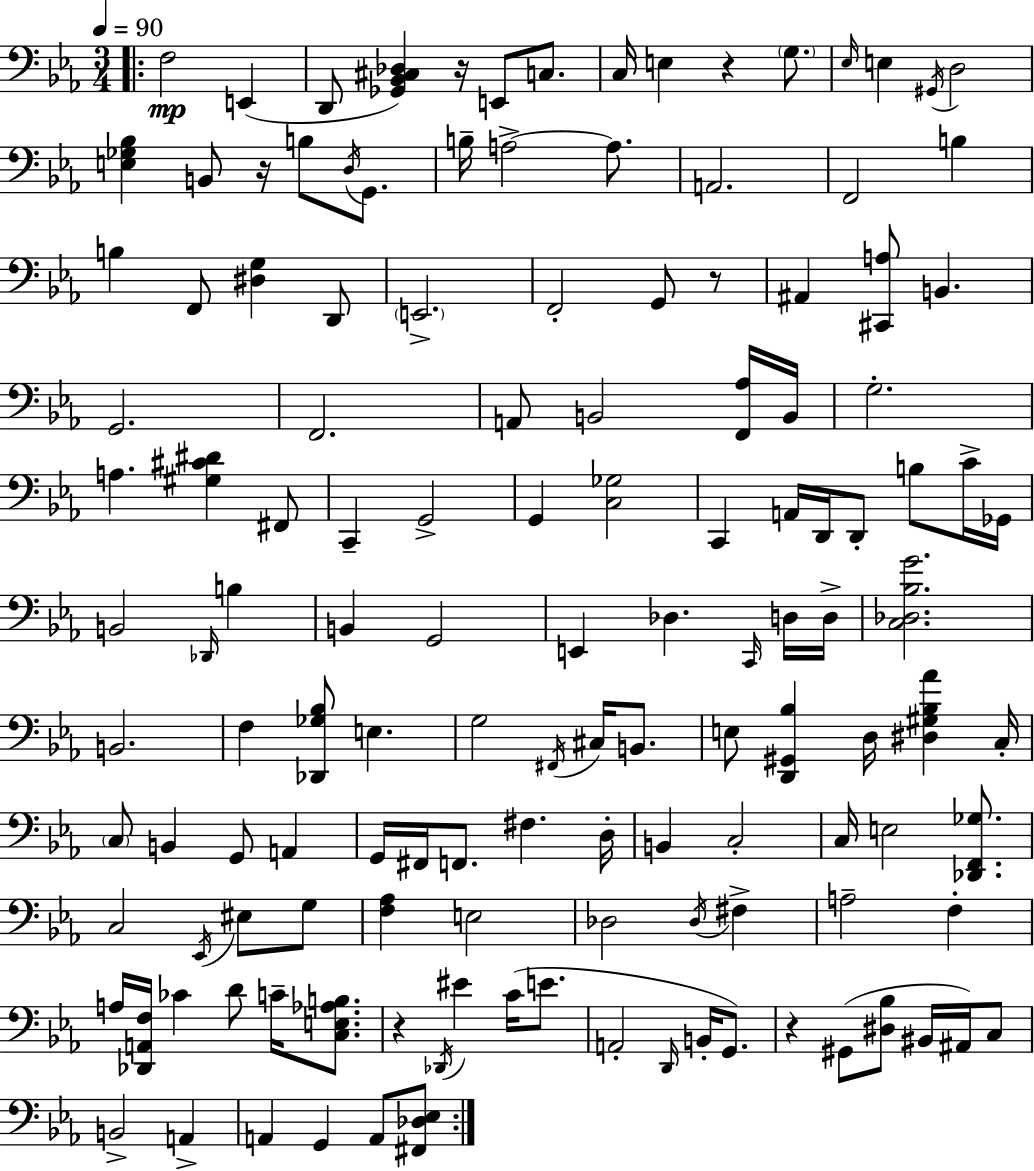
X:1
T:
M:3/4
L:1/8
Q:1/4=90
K:Eb clef=bass
|: !mp!F,4 (=E,,2 | D,, [_G,,B,,^C,_D,]2) z/2 =E,, =C,3/2 | C,/2 =E,2 z2 G,3/2 | {E,/2} =E,2 {/^G,,/2} D,4 |
[=E,_G,B,]2 =B,, z/2 =B, {/D,/2} =G,,3/2 | !tenuto!=B,/2 !accent!=A,4- =A,3/2 | =A,,6 | F,,4 =B,2 |
=B,2 F,, [^D,G,]2 =D,, | !accent!=E,,6 | .F,,4 G,, z | ^A,,2 [^C,,=A,] =B,,3 |
G,,6 | F,,6 | =A,, =B,,4 [F,,_A,]/2 =B,,/2 | .G,6 |
=A,3 [^G,^C^D]2 ^F,, | !tenuto!C,,2 !accent!G,,4 | G,,2 [C,_G,]4 | C,,2 =A,,/2 D,,/2 .D,, =B, !accent!C/2 _G,,/2 |
=B,,4 {_D,,/2} =B,2 | =B,,2 G,,4 | =E,,2 _D,3 {C,,/2} =D,/2 !accent!=D,/2 | [C,_D,B,G]6 |
=B,,6 | F,2 [_D,,_G,B,] =E,3 | G,4 {/^F,,/2} ^C,/2 =B,,3/2 | =E, [D,,^G,,B,]2 D,/2 [^D,^G,B,A]2 .C,/2 |
C, =B,,2 G,, =A,,2 | G,,/2 ^F,,/2 =F,,3/2 ^F,3 .D,/2 | =B,,2 .C,4 | C,/2 =E,4 [_D,,F,,_G,]3/2 |
C,4 {/E,,/2} ^E, G, | [F,A,]2 =E,4 | _D,4 {/_D,/2} !accent!^F,2 | !tenuto!=A,4 .F,2 |
=A,/2 [_D,,=A,,F,]/2 _C2 =D !tenuto!=C/2 [=C,=E,_A,=B,]3/2 | z2 {/_D,,/2} ^E2 (C/2 =E3/2 | .=A,,4 {D,,/2} .=B,,/2 G,,3/2) | z2 (^G,, [^D,B,] ^B,,/2 ^A,,/2) C, |
!accent!=B,,4 !accent!=A,,2 | =A,,2 G,,2 =A,, [^F,,_D,E,] :|